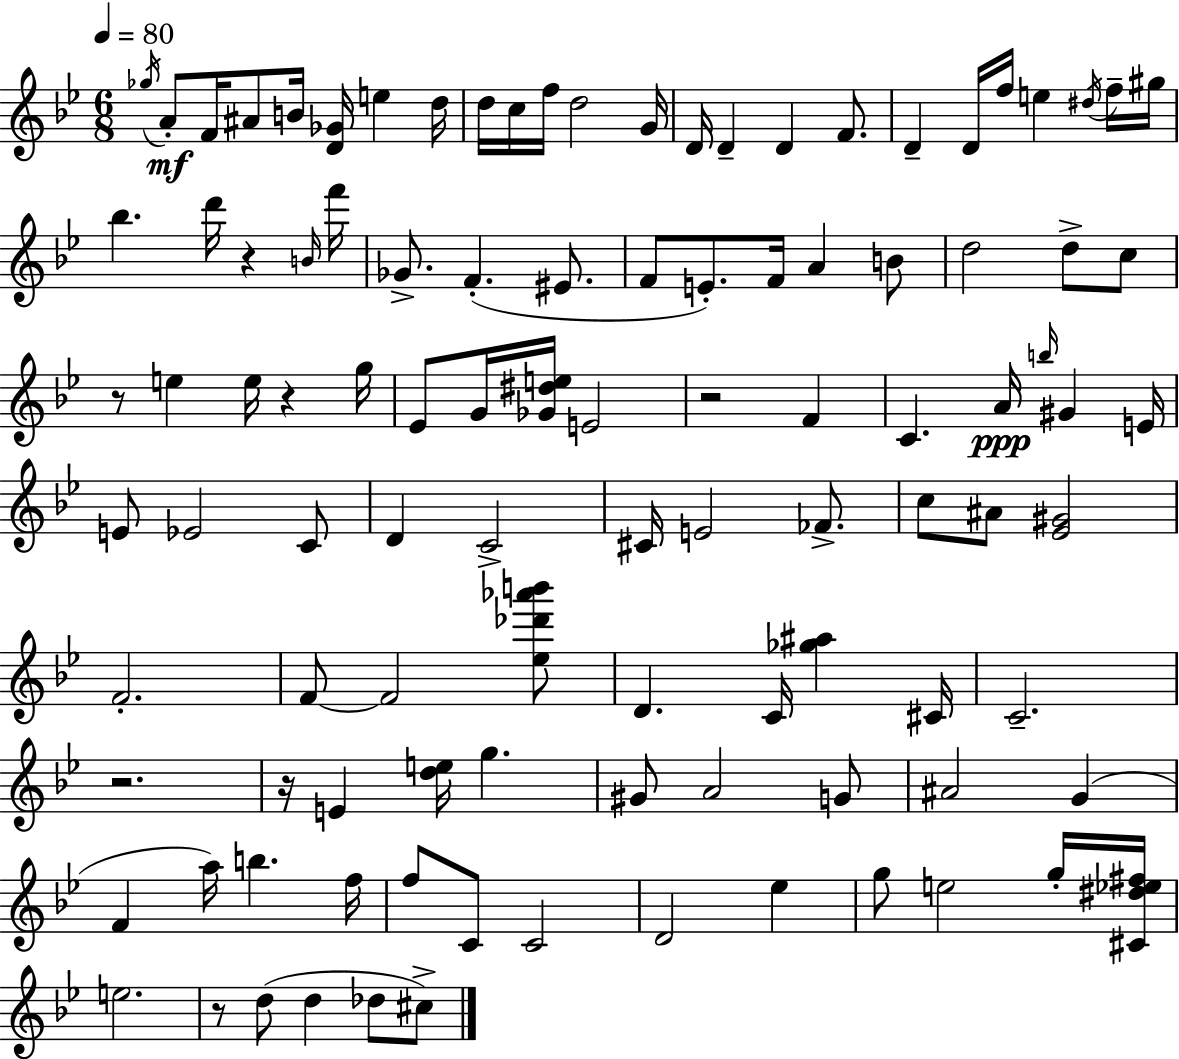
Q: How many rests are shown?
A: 7